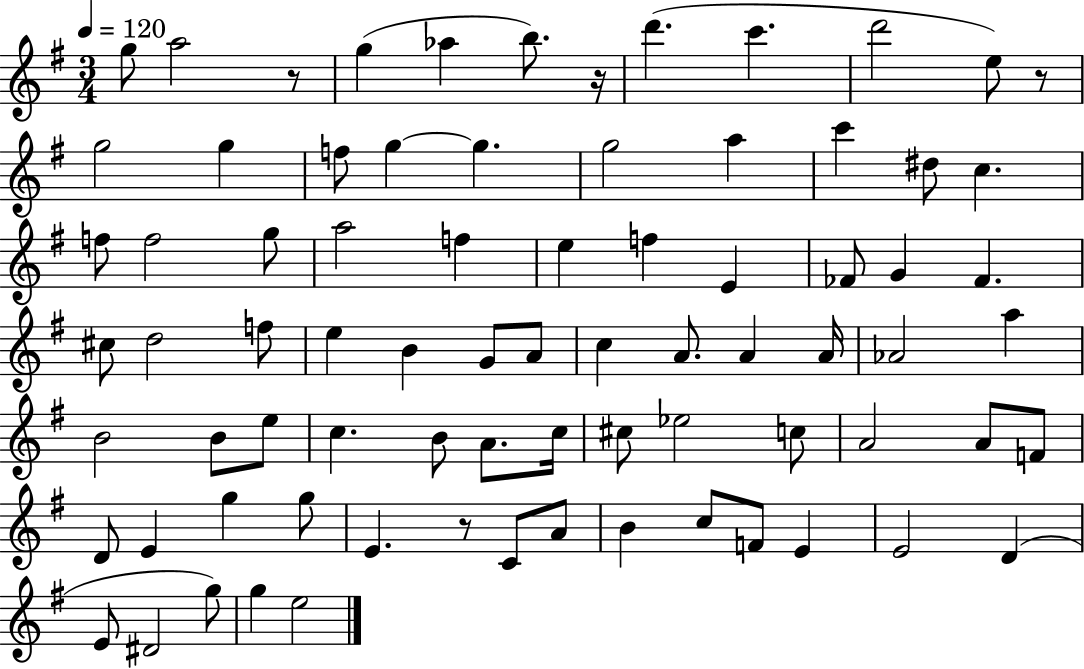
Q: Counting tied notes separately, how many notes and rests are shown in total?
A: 78